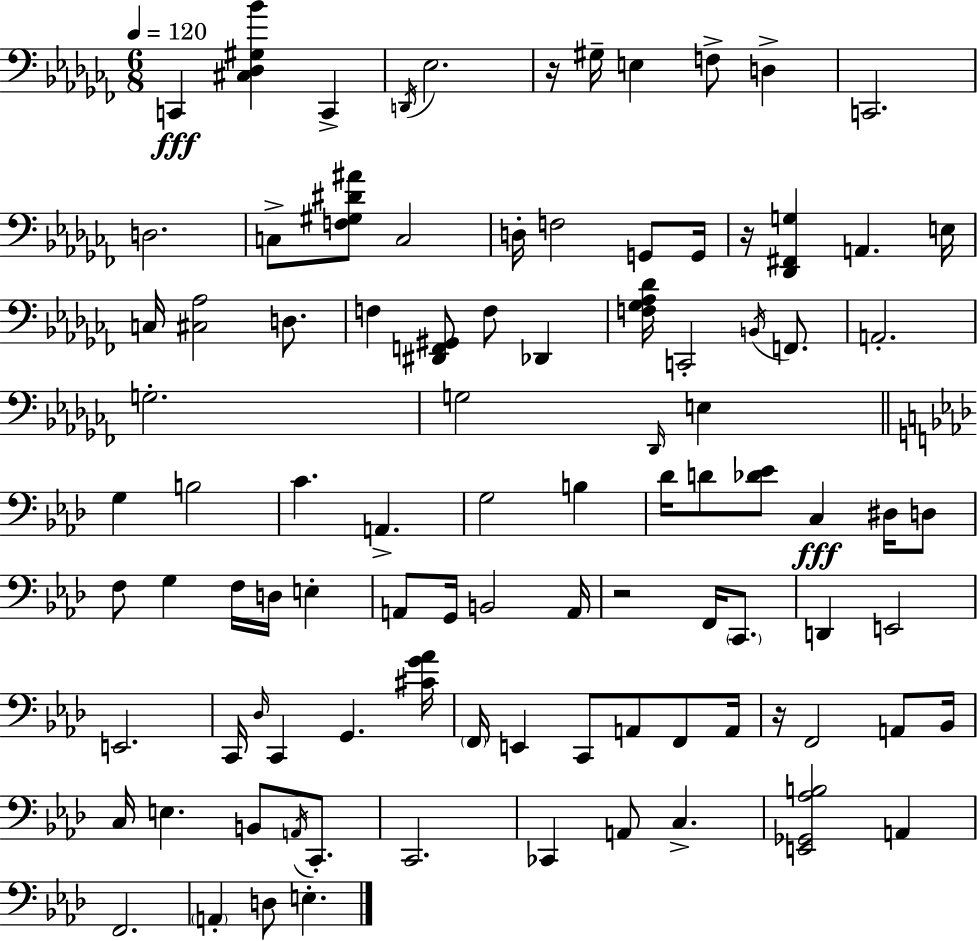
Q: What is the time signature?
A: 6/8